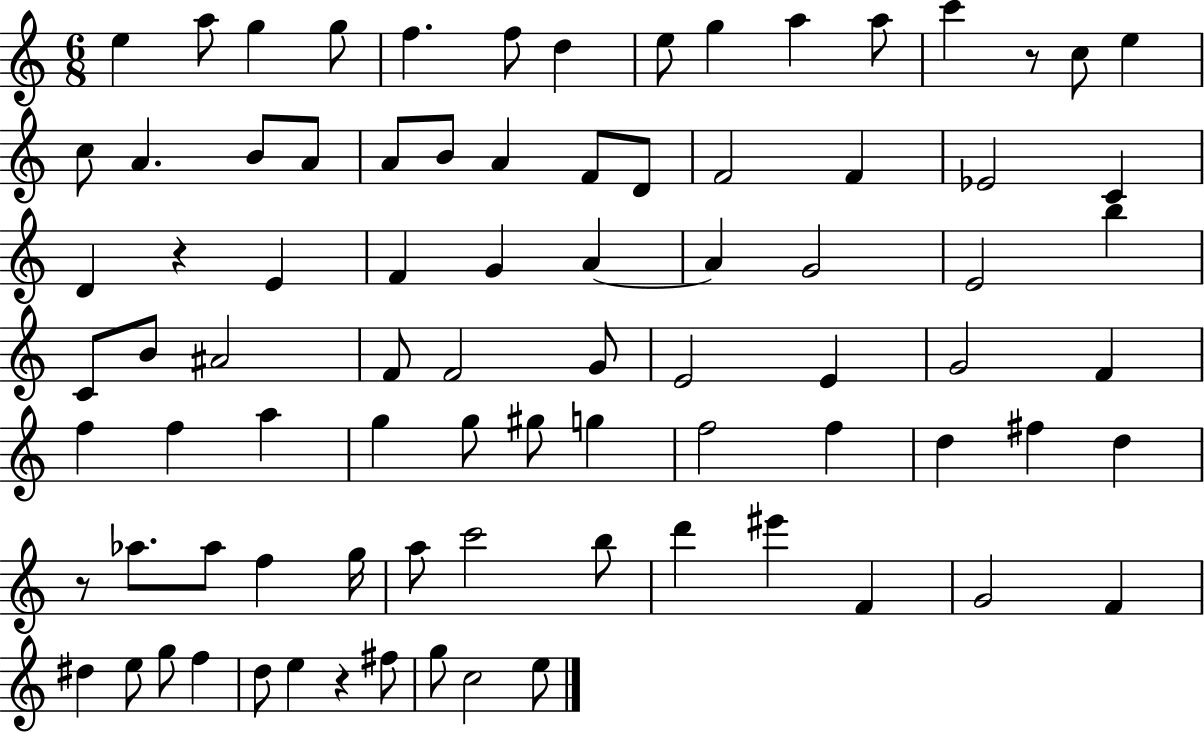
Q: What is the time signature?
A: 6/8